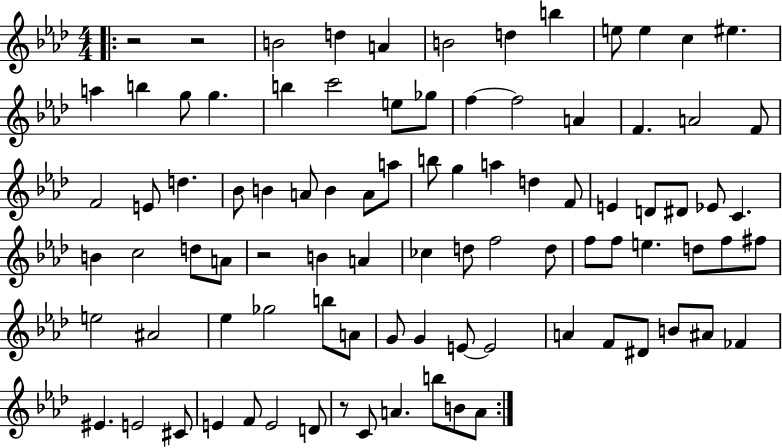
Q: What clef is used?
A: treble